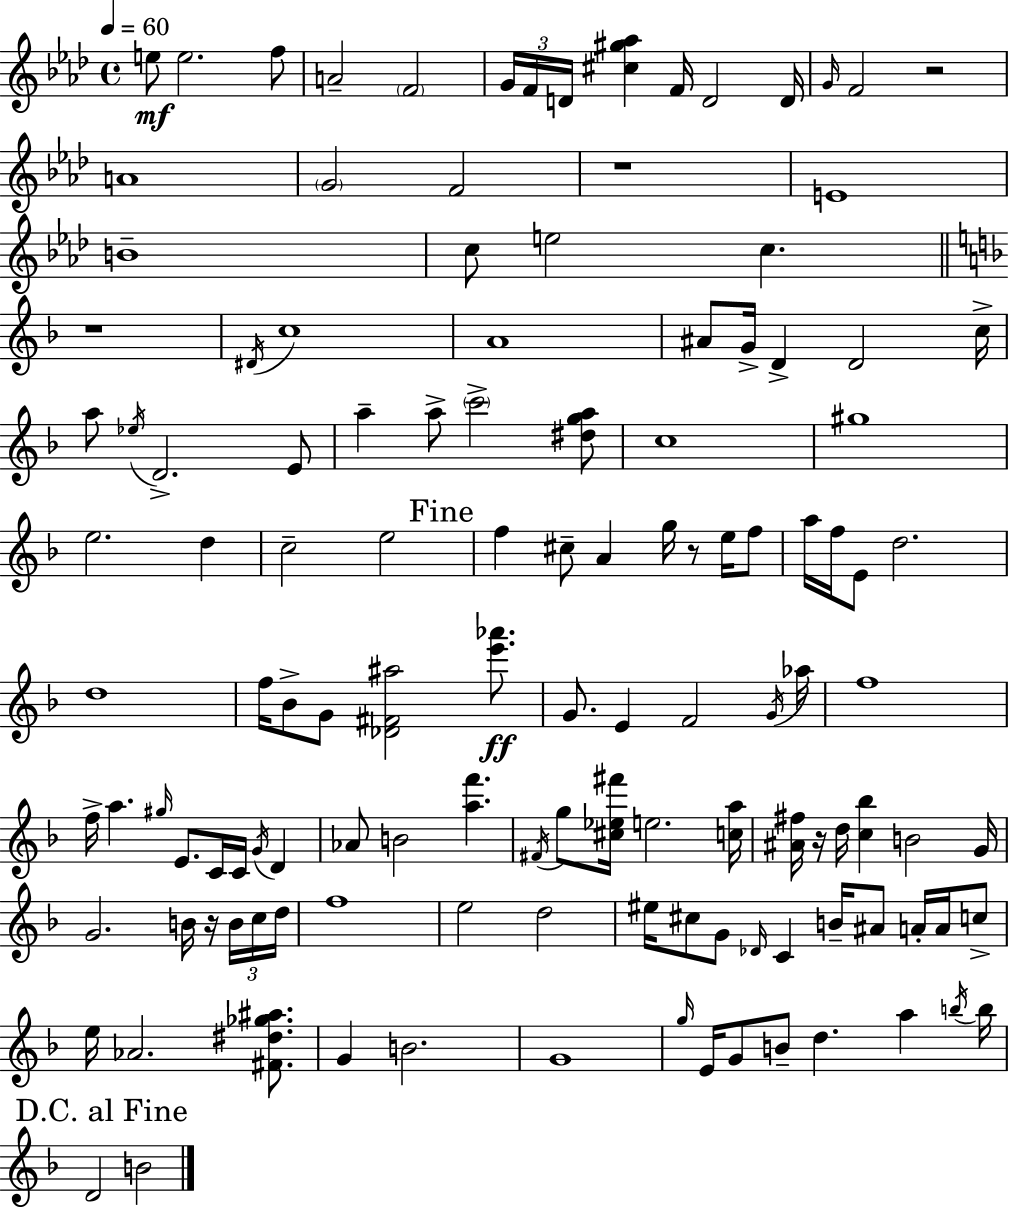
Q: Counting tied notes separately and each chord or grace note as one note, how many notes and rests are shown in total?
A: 127